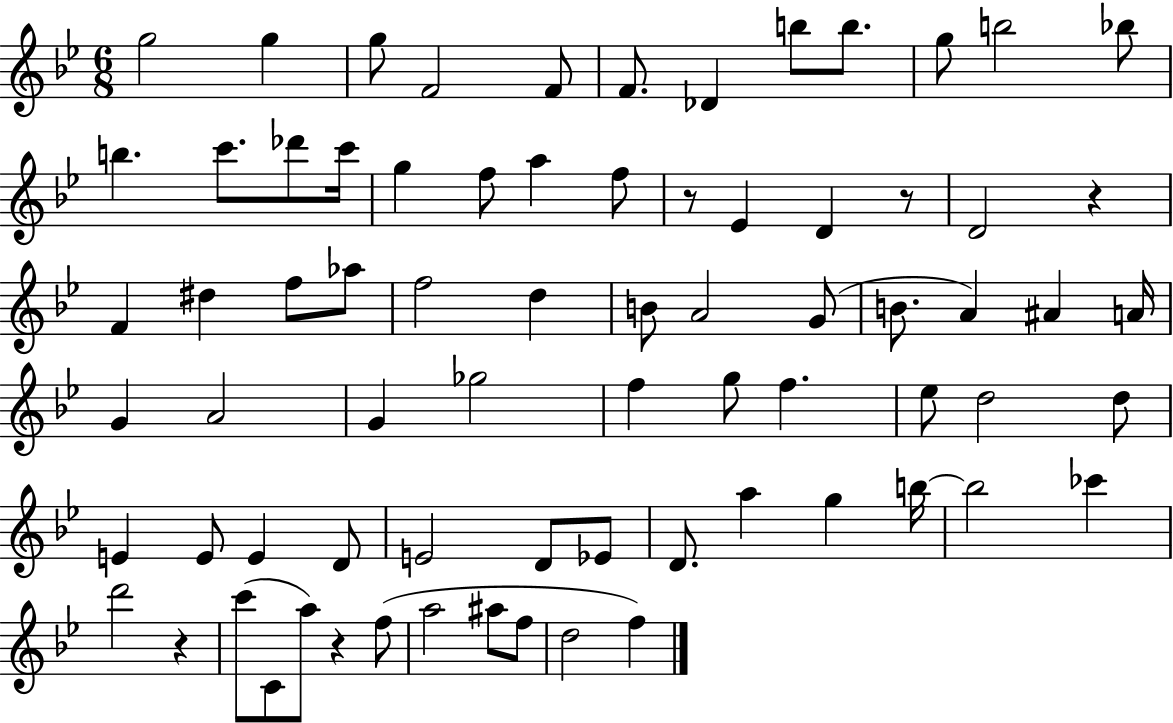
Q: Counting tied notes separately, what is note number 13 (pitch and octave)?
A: B5